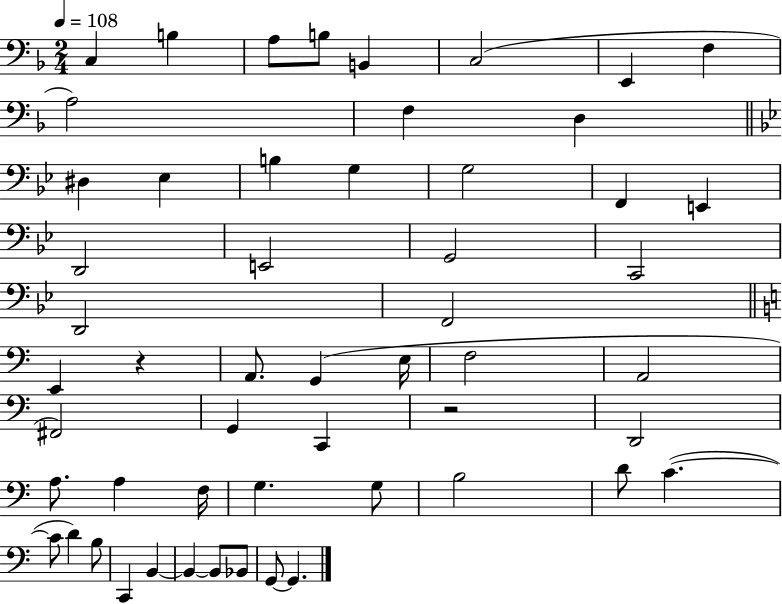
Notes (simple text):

C3/q B3/q A3/e B3/e B2/q C3/h E2/q F3/q A3/h F3/q D3/q D#3/q Eb3/q B3/q G3/q G3/h F2/q E2/q D2/h E2/h G2/h C2/h D2/h F2/h E2/q R/q A2/e. G2/q E3/s F3/h A2/h F#2/h G2/q C2/q R/h D2/h A3/e. A3/q F3/s G3/q. G3/e B3/h D4/e C4/q. C4/e D4/q B3/e C2/q B2/q B2/q B2/e Bb2/e G2/e G2/q.